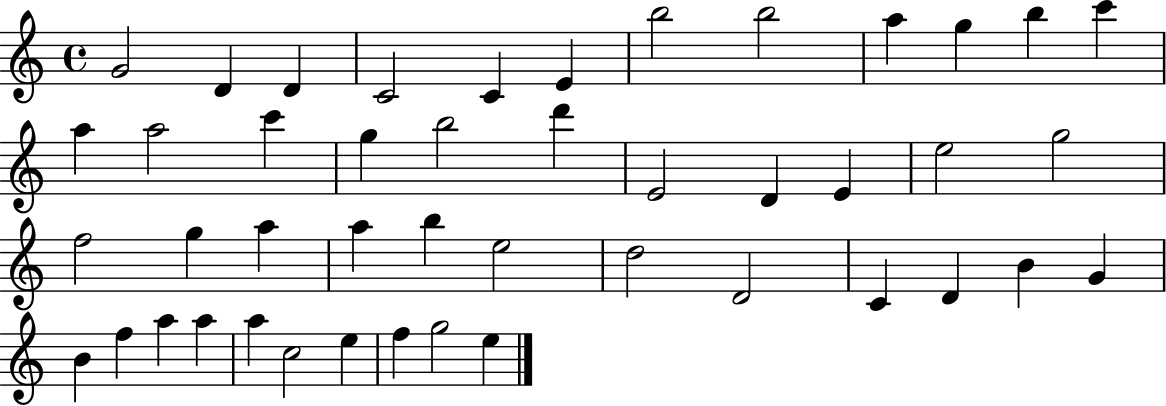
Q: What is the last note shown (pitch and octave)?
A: E5